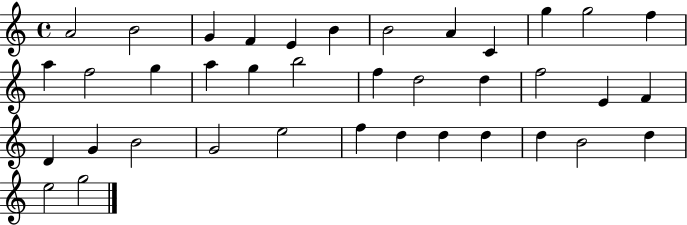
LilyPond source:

{
  \clef treble
  \time 4/4
  \defaultTimeSignature
  \key c \major
  a'2 b'2 | g'4 f'4 e'4 b'4 | b'2 a'4 c'4 | g''4 g''2 f''4 | \break a''4 f''2 g''4 | a''4 g''4 b''2 | f''4 d''2 d''4 | f''2 e'4 f'4 | \break d'4 g'4 b'2 | g'2 e''2 | f''4 d''4 d''4 d''4 | d''4 b'2 d''4 | \break e''2 g''2 | \bar "|."
}